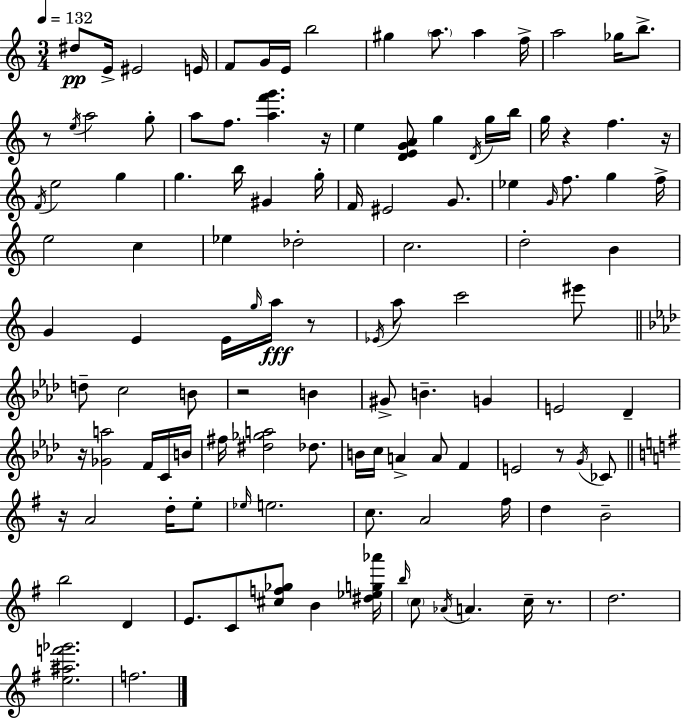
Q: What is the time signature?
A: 3/4